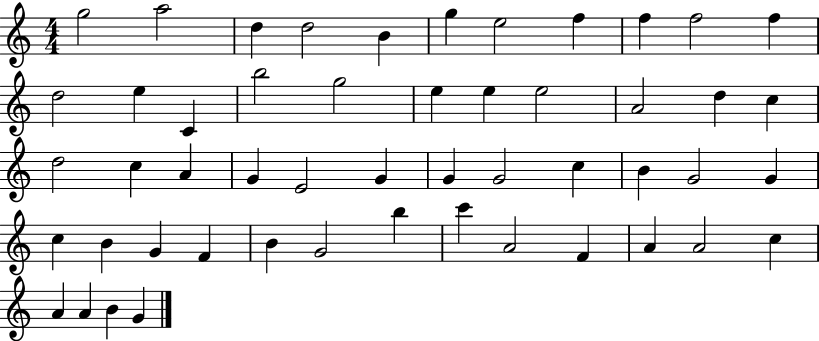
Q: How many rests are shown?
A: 0